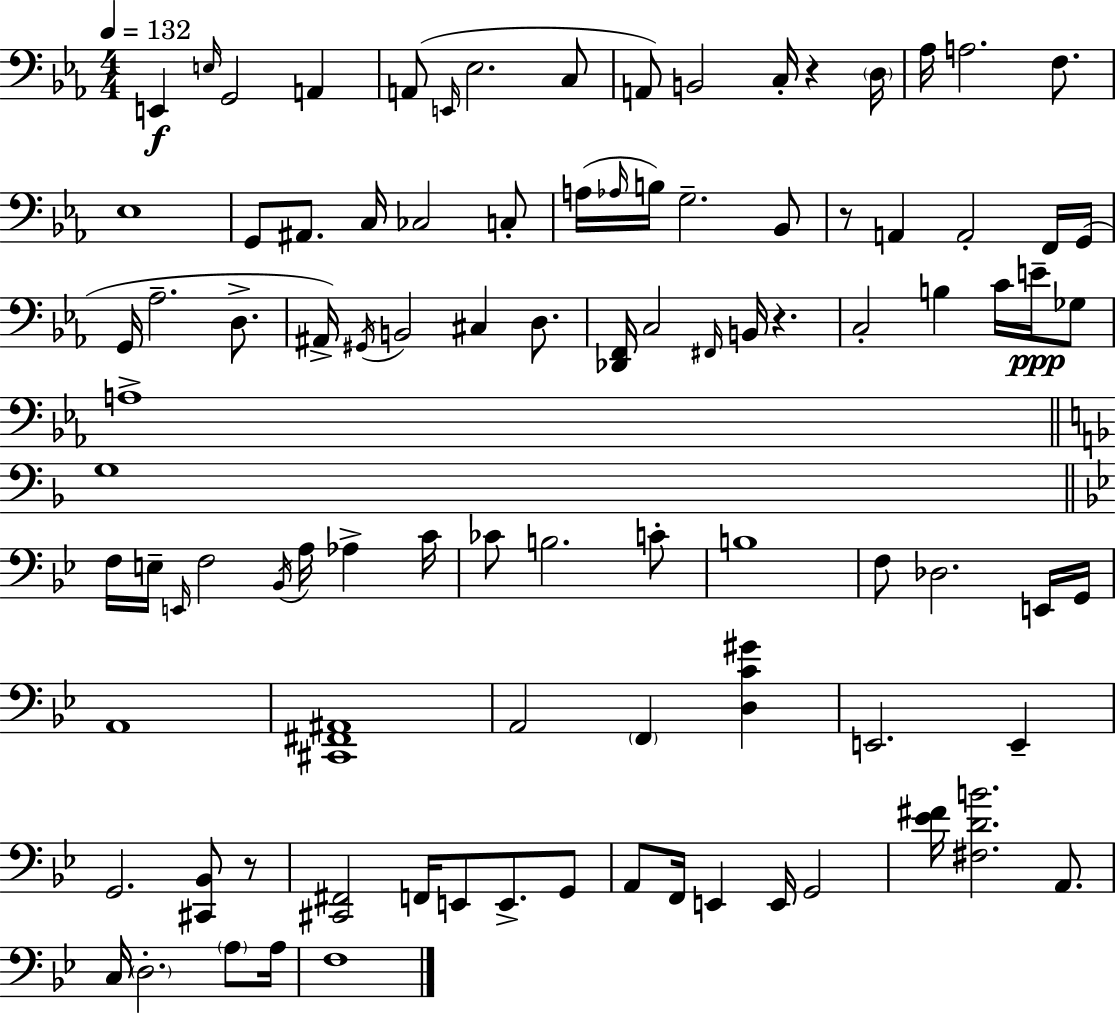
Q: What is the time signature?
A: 4/4